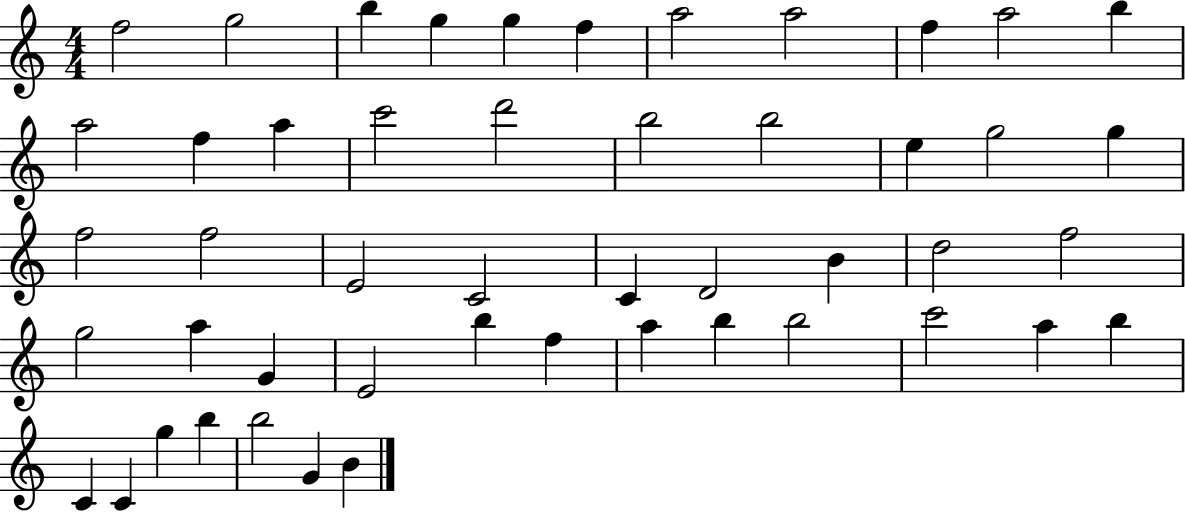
{
  \clef treble
  \numericTimeSignature
  \time 4/4
  \key c \major
  f''2 g''2 | b''4 g''4 g''4 f''4 | a''2 a''2 | f''4 a''2 b''4 | \break a''2 f''4 a''4 | c'''2 d'''2 | b''2 b''2 | e''4 g''2 g''4 | \break f''2 f''2 | e'2 c'2 | c'4 d'2 b'4 | d''2 f''2 | \break g''2 a''4 g'4 | e'2 b''4 f''4 | a''4 b''4 b''2 | c'''2 a''4 b''4 | \break c'4 c'4 g''4 b''4 | b''2 g'4 b'4 | \bar "|."
}